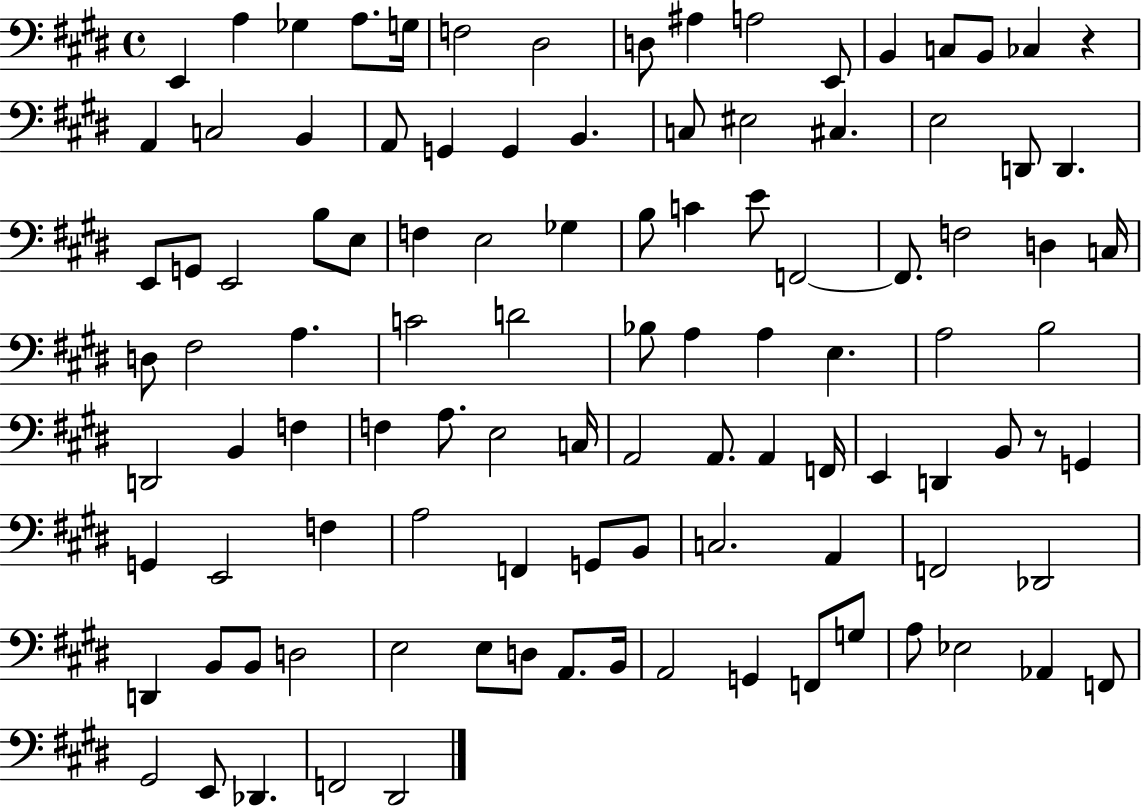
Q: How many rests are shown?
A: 2